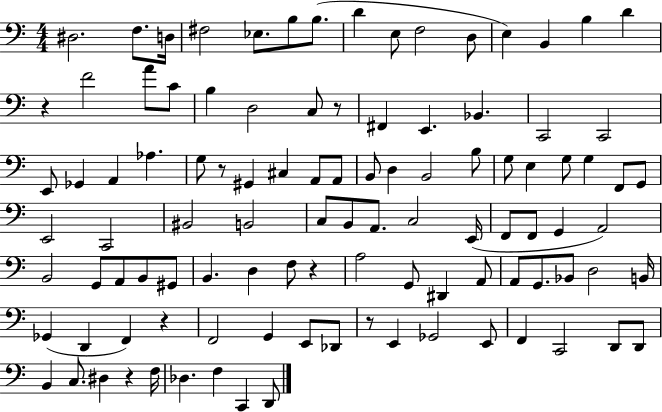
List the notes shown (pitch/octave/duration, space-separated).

D#3/h. F3/e. D3/s F#3/h Eb3/e. B3/e B3/e. D4/q E3/e F3/h D3/e E3/q B2/q B3/q D4/q R/q F4/h A4/e C4/e B3/q D3/h C3/e R/e F#2/q E2/q. Bb2/q. C2/h C2/h E2/e Gb2/q A2/q Ab3/q. G3/e R/e G#2/q C#3/q A2/e A2/e B2/e D3/q B2/h B3/e G3/e E3/q G3/e G3/q F2/e G2/e E2/h C2/h B#2/h B2/h C3/e B2/e A2/e. C3/h E2/s F2/e F2/e G2/q A2/h B2/h G2/e A2/e B2/e G#2/e B2/q. D3/q F3/e R/q A3/h G2/e D#2/q A2/e A2/e G2/e. Bb2/e D3/h B2/s Gb2/q D2/q F2/q R/q F2/h G2/q E2/e Db2/e R/e E2/q Gb2/h E2/e F2/q C2/h D2/e D2/e B2/q C3/e. D#3/q R/q F3/s Db3/q. F3/q C2/q D2/e